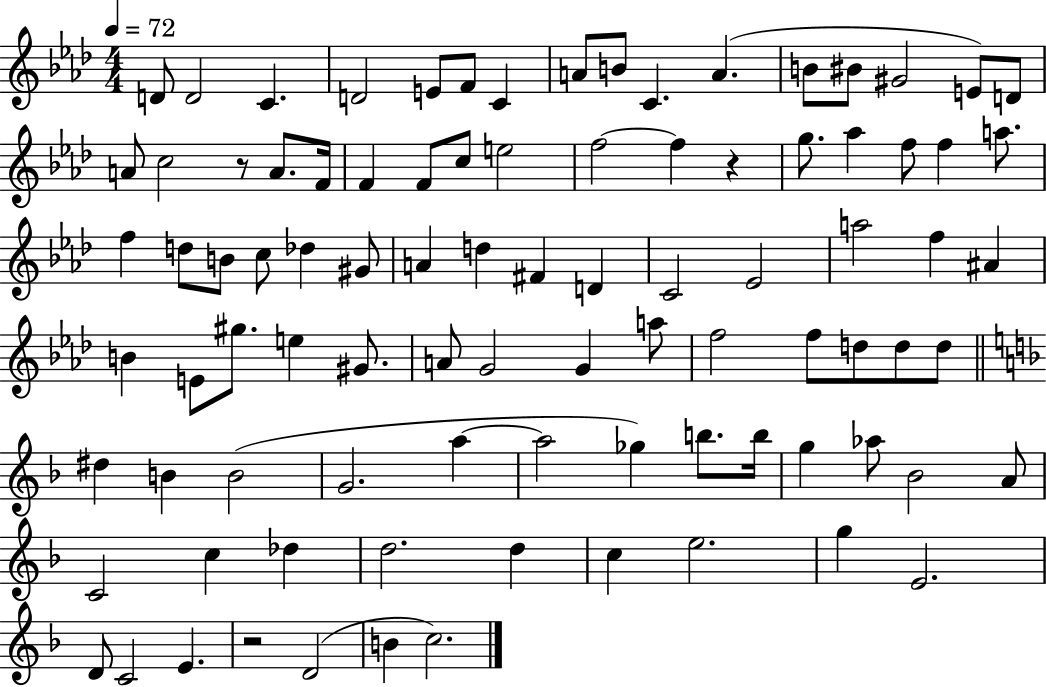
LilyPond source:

{
  \clef treble
  \numericTimeSignature
  \time 4/4
  \key aes \major
  \tempo 4 = 72
  d'8 d'2 c'4. | d'2 e'8 f'8 c'4 | a'8 b'8 c'4. a'4.( | b'8 bis'8 gis'2 e'8) d'8 | \break a'8 c''2 r8 a'8. f'16 | f'4 f'8 c''8 e''2 | f''2~ f''4 r4 | g''8. aes''4 f''8 f''4 a''8. | \break f''4 d''8 b'8 c''8 des''4 gis'8 | a'4 d''4 fis'4 d'4 | c'2 ees'2 | a''2 f''4 ais'4 | \break b'4 e'8 gis''8. e''4 gis'8. | a'8 g'2 g'4 a''8 | f''2 f''8 d''8 d''8 d''8 | \bar "||" \break \key f \major dis''4 b'4 b'2( | g'2. a''4~ | a''2 ges''4) b''8. b''16 | g''4 aes''8 bes'2 a'8 | \break c'2 c''4 des''4 | d''2. d''4 | c''4 e''2. | g''4 e'2. | \break d'8 c'2 e'4. | r2 d'2( | b'4 c''2.) | \bar "|."
}